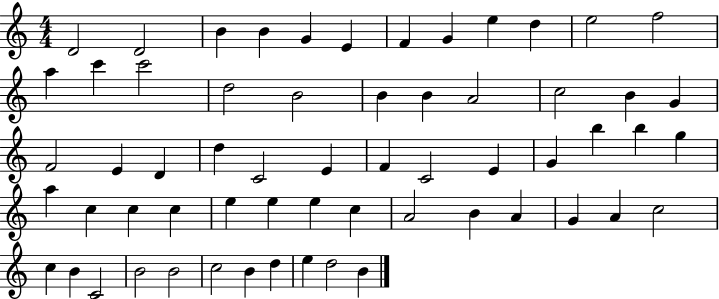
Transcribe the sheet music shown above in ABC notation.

X:1
T:
M:4/4
L:1/8
K:C
D4 D4 | B2 B2 G2 E2 | F2 G2 e2 d2 | e4 f4 |
a2 c'2 c'4 | d4 B4 | B2 B2 A4 | c4 B2 G2 |
F4 E2 D2 | d2 C4 E2 | F2 C4 E2 | G2 b2 b2 g2 |
a2 c2 c2 c2 | e2 e2 e2 c2 | A4 B2 A2 | G2 A2 c4 |
c2 B2 C4 | B4 B4 | c4 B2 d2 | e2 d4 B2 |]